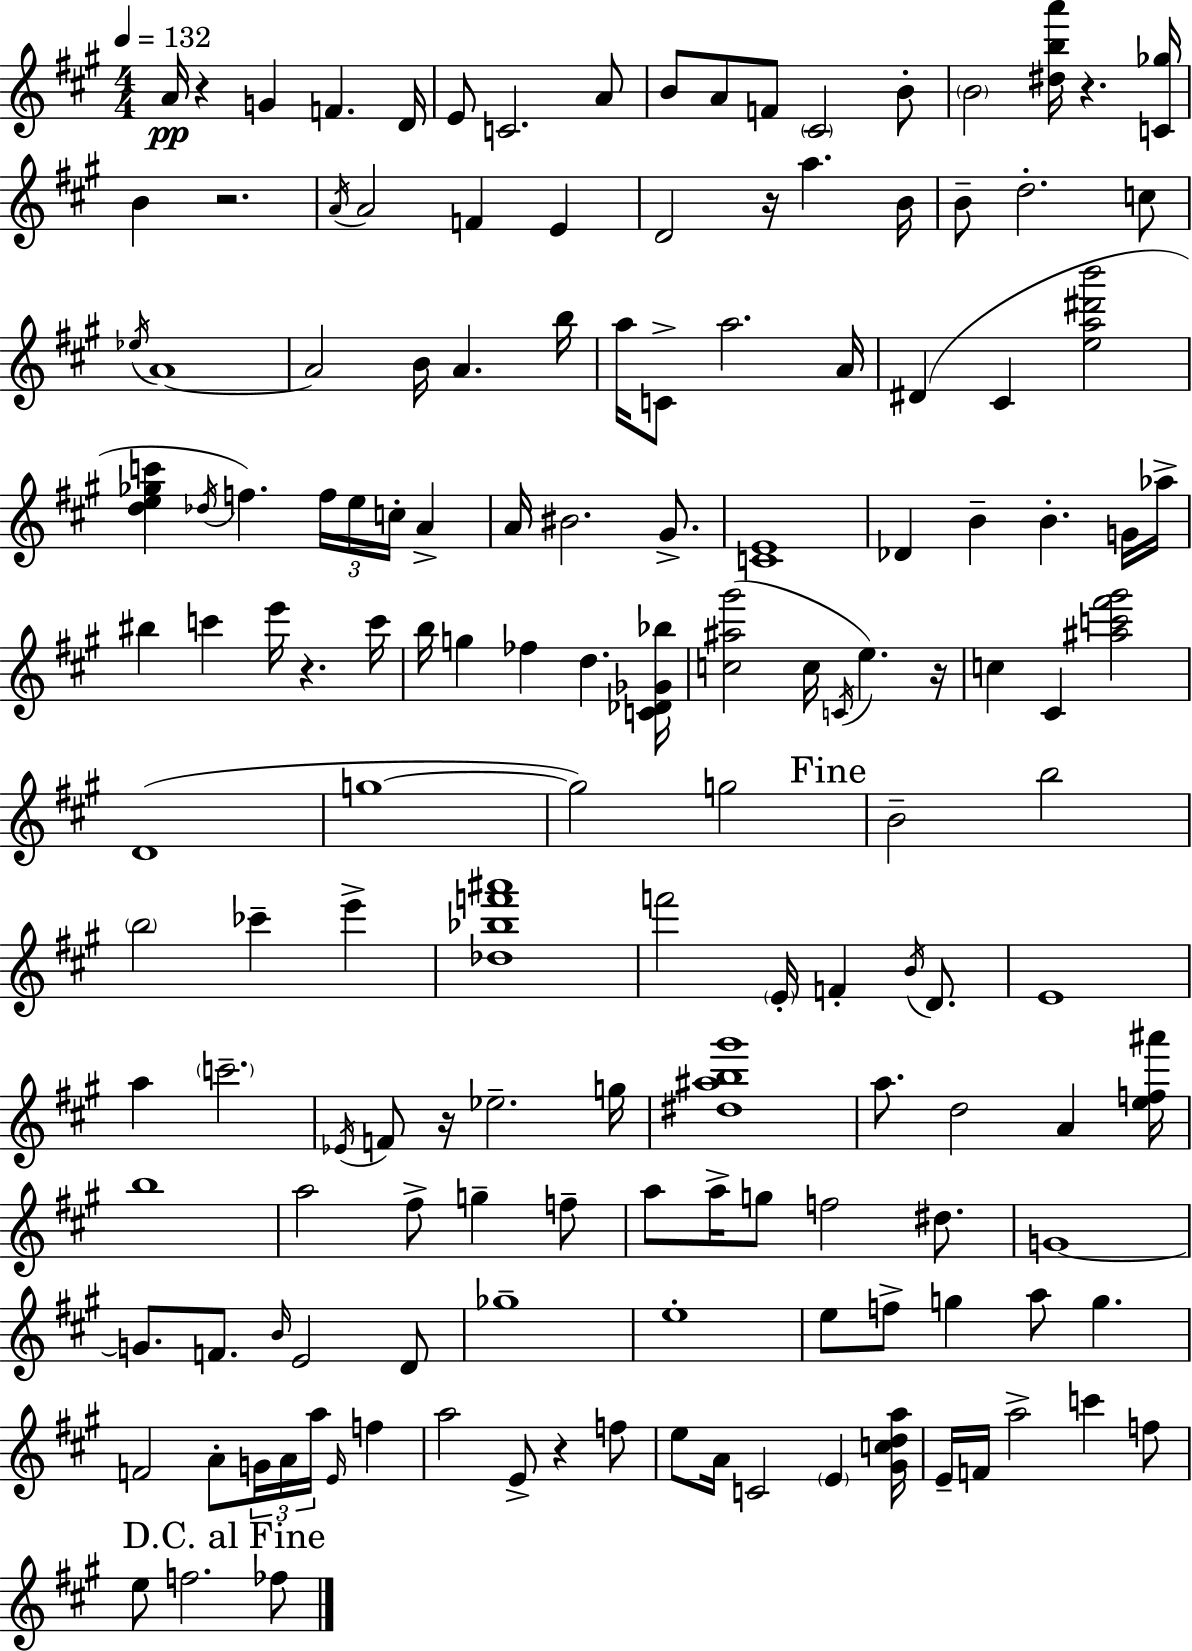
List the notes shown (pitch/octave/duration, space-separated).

A4/s R/q G4/q F4/q. D4/s E4/e C4/h. A4/e B4/e A4/e F4/e C#4/h B4/e B4/h [D#5,B5,A6]/s R/q. [C4,Gb5]/s B4/q R/h. {A4/s} A4/h F4/q E4/q D4/h R/s A5/q. B4/s B4/e D5/h. C5/e {Eb5/s} A4/w A4/h B4/s A4/q. B5/s A5/s C4/e A5/h. A4/s D#4/q C#4/q [E5,A5,D#6,B6]/h [D5,E5,Gb5,C6]/q {Db5/s} F5/q. 3(F5/s E5/s C5/s) A4/q A4/s B#4/h. G#4/e. [C4,E4]/w Db4/q B4/q B4/q. G4/s Ab5/s B#5/q C6/q E6/s R/q. C6/s B5/s G5/q Fb5/q D5/q. [C4,Db4,Gb4,Bb5]/s [C5,A#5,G#6]/h C5/s {C4/s} E5/q. R/s C5/q C#4/q [A#5,C6,F#6,G#6]/h D4/w G5/w G5/h G5/h B4/h B5/h B5/h Cb6/q E6/q [Db5,Bb5,F6,A#6]/w F6/h E4/s F4/q {B4/s} D4/e. E4/w A5/q C6/h. {Eb4/s} F4/e R/s Eb5/h. G5/s [D#5,A#5,B5,G#6]/w A5/e. D5/h A4/q [E5,F5,A#6]/s B5/w A5/h F#5/e G5/q F5/e A5/e A5/s G5/e F5/h D#5/e. G4/w G4/e. F4/e. {B4/s} E4/h D4/e Gb5/w E5/w E5/e F5/e G5/q A5/e G5/q. F4/h A4/e 3(G4/s A4/s A5/s) {E4/s} F5/q A5/h E4/e R/q F5/e E5/e A4/s C4/h E4/q [G#4,C5,D5,A5]/s E4/s F4/s A5/h C6/q F5/e E5/e F5/h. Fb5/e